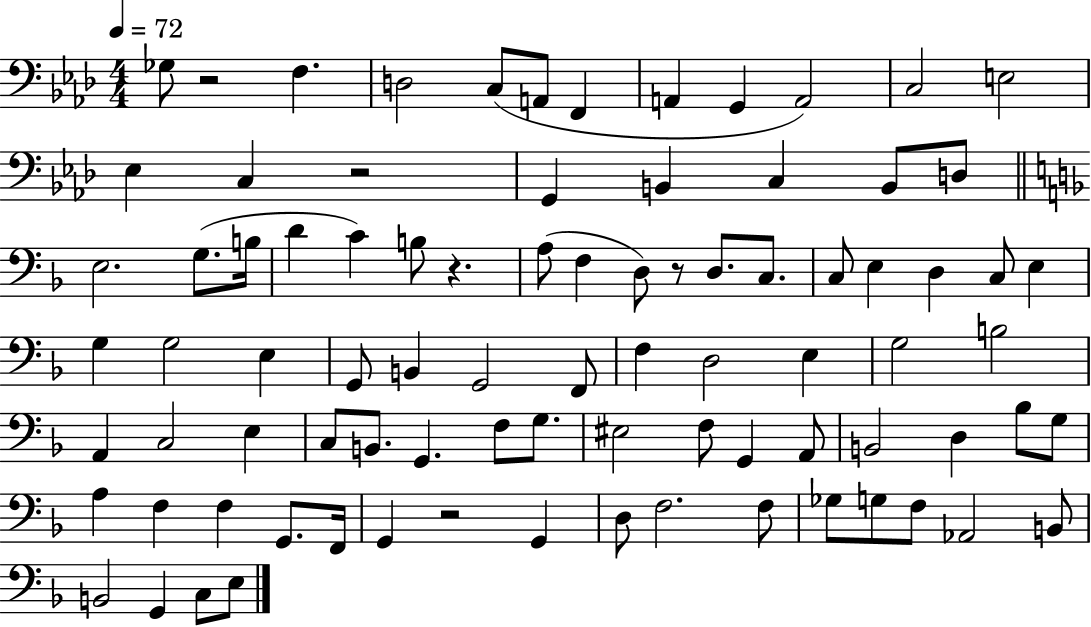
{
  \clef bass
  \numericTimeSignature
  \time 4/4
  \key aes \major
  \tempo 4 = 72
  ges8 r2 f4. | d2 c8( a,8 f,4 | a,4 g,4 a,2) | c2 e2 | \break ees4 c4 r2 | g,4 b,4 c4 b,8 d8 | \bar "||" \break \key f \major e2. g8.( b16 | d'4 c'4) b8 r4. | a8( f4 d8) r8 d8. c8. | c8 e4 d4 c8 e4 | \break g4 g2 e4 | g,8 b,4 g,2 f,8 | f4 d2 e4 | g2 b2 | \break a,4 c2 e4 | c8 b,8. g,4. f8 g8. | eis2 f8 g,4 a,8 | b,2 d4 bes8 g8 | \break a4 f4 f4 g,8. f,16 | g,4 r2 g,4 | d8 f2. f8 | ges8 g8 f8 aes,2 b,8 | \break b,2 g,4 c8 e8 | \bar "|."
}